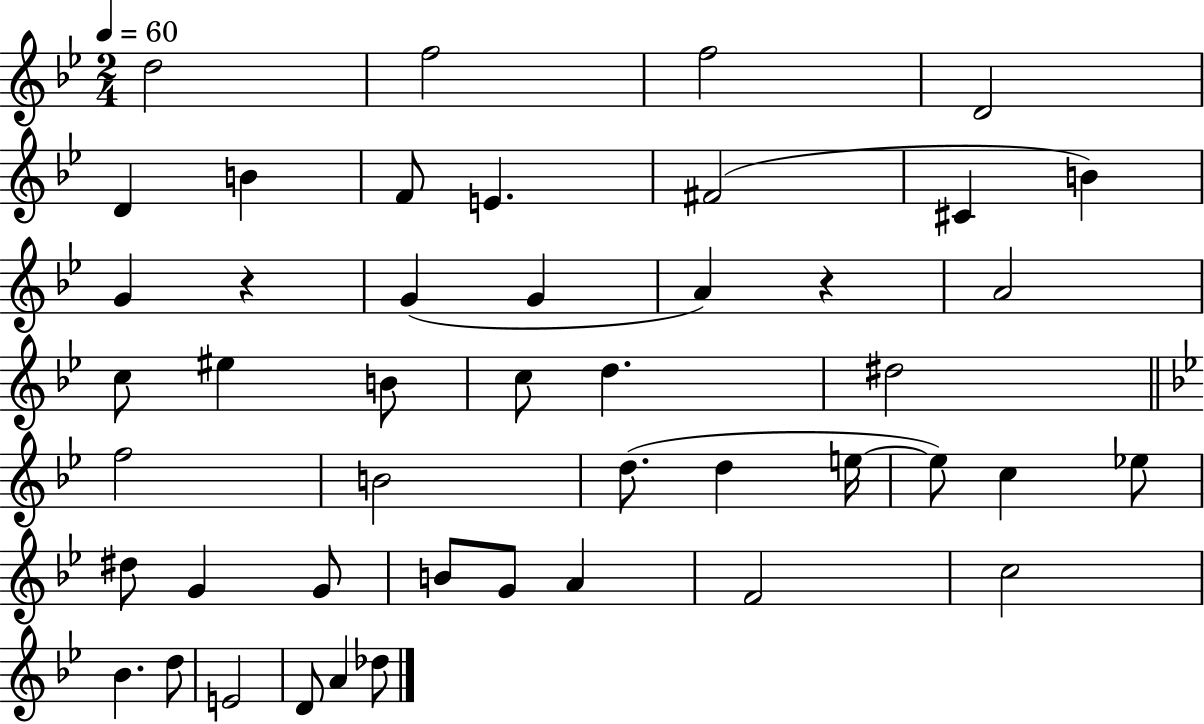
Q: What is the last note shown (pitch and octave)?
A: Db5